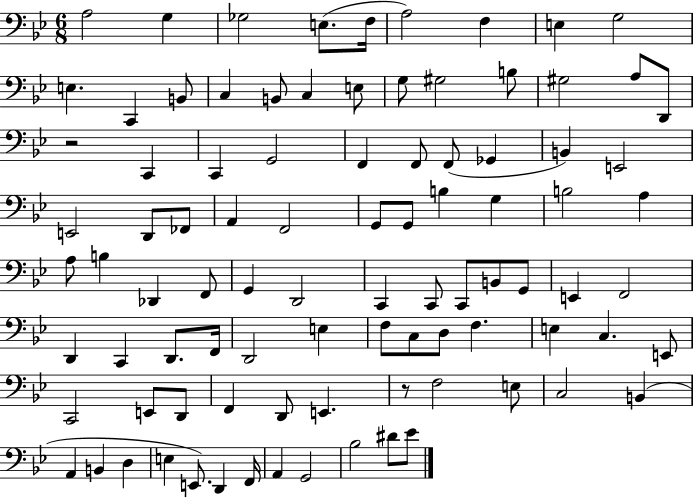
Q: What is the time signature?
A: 6/8